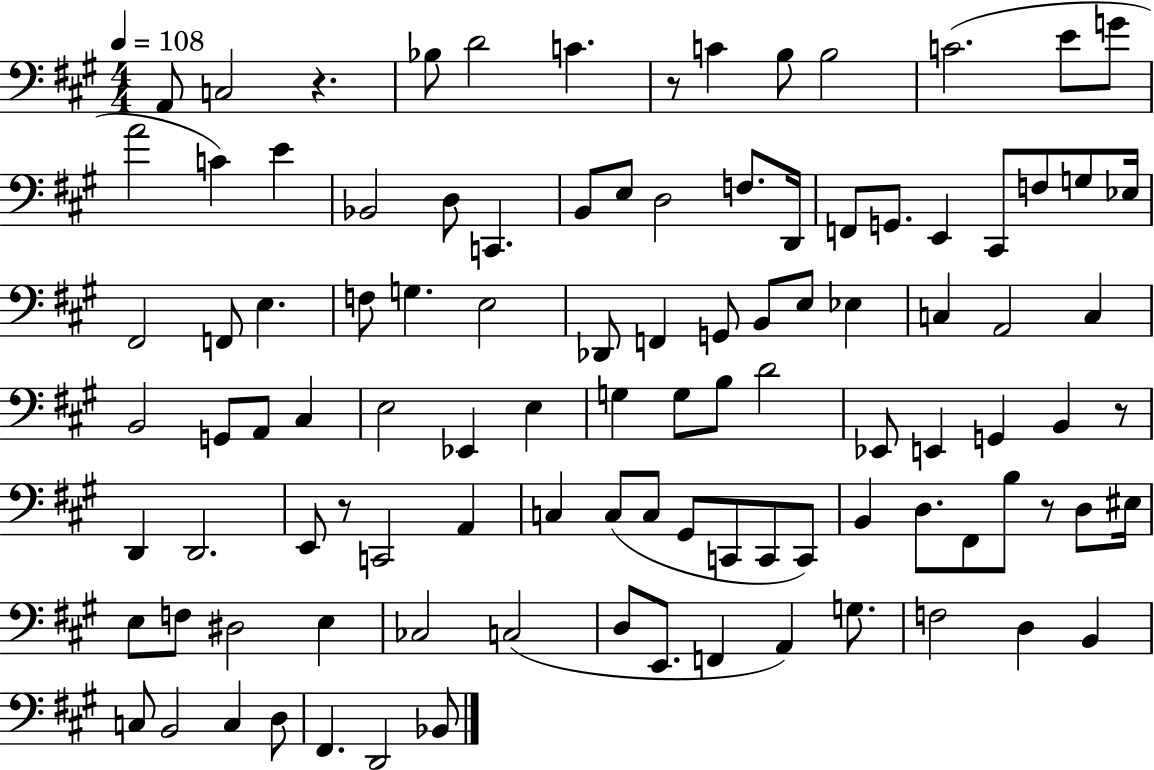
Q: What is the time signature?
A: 4/4